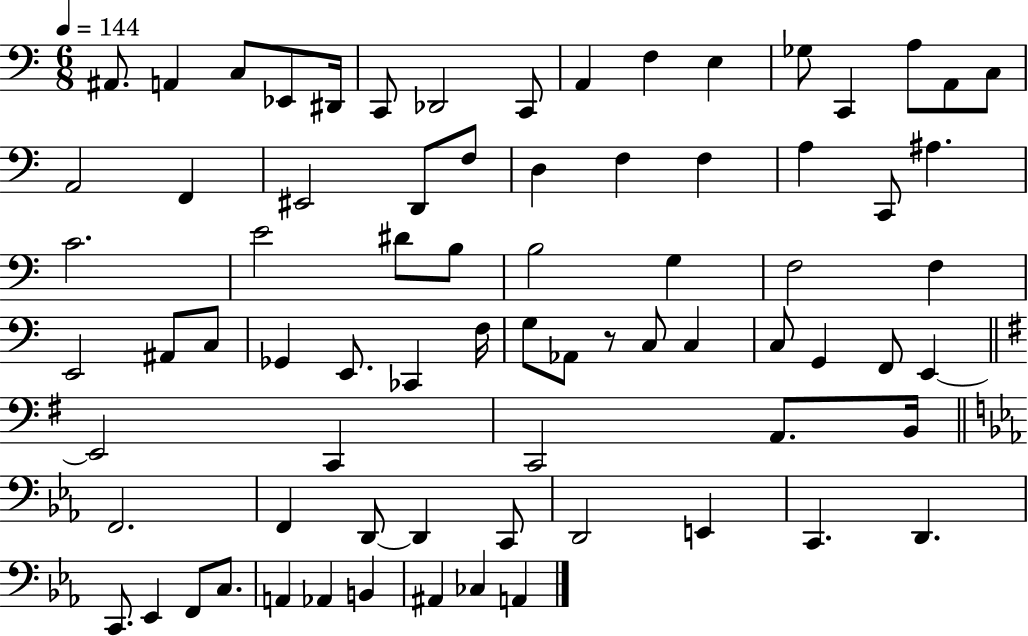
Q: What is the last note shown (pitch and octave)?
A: A2